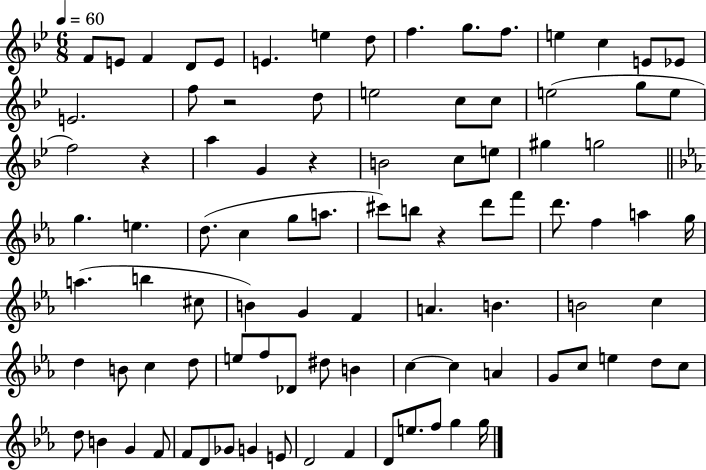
{
  \clef treble
  \numericTimeSignature
  \time 6/8
  \key bes \major
  \tempo 4 = 60
  f'8 e'8 f'4 d'8 e'8 | e'4. e''4 d''8 | f''4. g''8. f''8. | e''4 c''4 e'8 ees'8 | \break e'2. | f''8 r2 d''8 | e''2 c''8 c''8 | e''2( g''8 e''8 | \break f''2) r4 | a''4 g'4 r4 | b'2 c''8 e''8 | gis''4 g''2 | \break \bar "||" \break \key ees \major g''4. e''4. | d''8.( c''4 g''8 a''8. | cis'''8) b''8 r4 d'''8 f'''8 | d'''8. f''4 a''4 g''16 | \break a''4.( b''4 cis''8 | b'4) g'4 f'4 | a'4. b'4. | b'2 c''4 | \break d''4 b'8 c''4 d''8 | e''8 f''8 des'8 dis''8 b'4 | c''4~ c''4 a'4 | g'8 c''8 e''4 d''8 c''8 | \break d''8 b'4 g'4 f'8 | f'8 d'8 ges'8 g'4 e'8 | d'2 f'4 | d'8 e''8. f''8 g''4 g''16 | \break \bar "|."
}